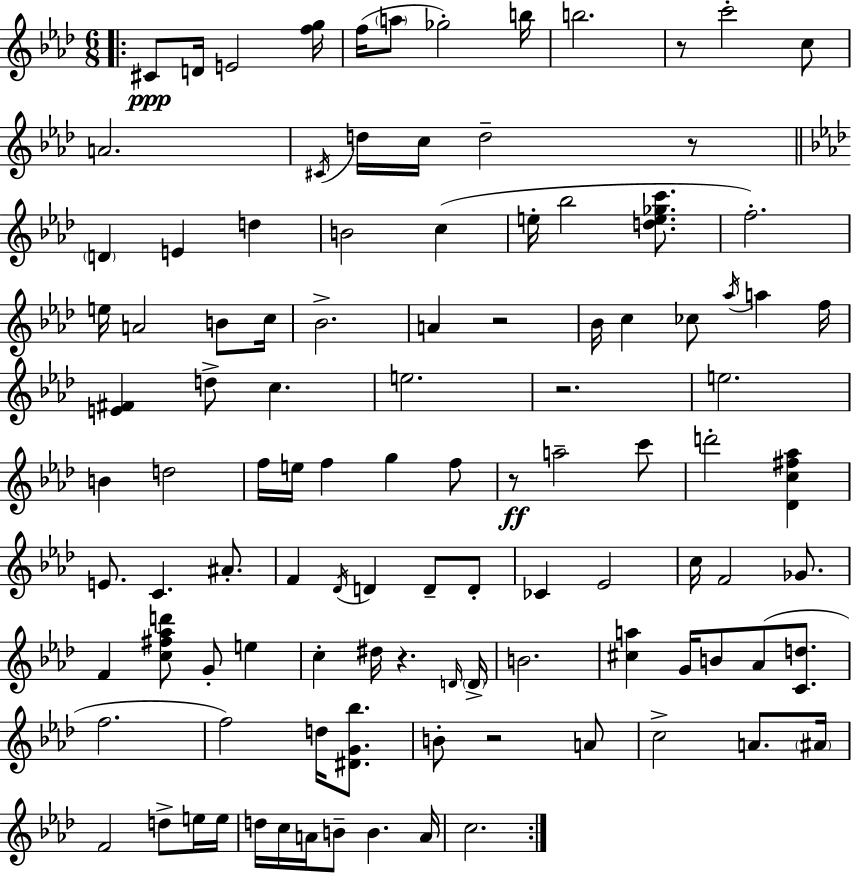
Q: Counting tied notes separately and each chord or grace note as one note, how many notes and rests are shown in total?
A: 107